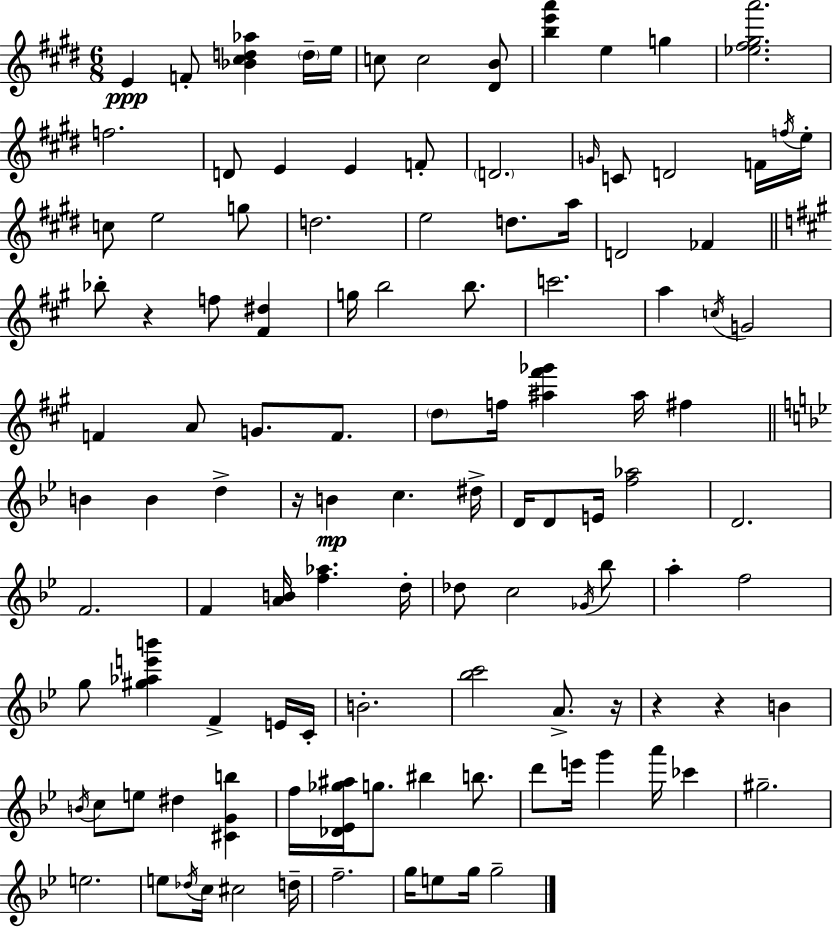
E4/q F4/e [Bb4,C#5,D5,Ab5]/q D5/s E5/s C5/e C5/h [D#4,B4]/e [B5,E6,A6]/q E5/q G5/q [Eb5,F#5,G#5,A6]/h. F5/h. D4/e E4/q E4/q F4/e D4/h. {G4/s} C4/e D4/h F4/s {F5/s} E5/s C5/e E5/h G5/e D5/h. E5/h D5/e. A5/s D4/h Fb4/q Bb5/e R/q F5/e [F#4,D#5]/q G5/s B5/h B5/e. C6/h. A5/q {C5/s} G4/h F4/q A4/e G4/e. F4/e. D5/e F5/s [A#5,F#6,Gb6]/q A#5/s F#5/q B4/q B4/q D5/q R/s B4/q C5/q. D#5/s D4/s D4/e E4/s [F5,Ab5]/h D4/h. F4/h. F4/q [A4,B4]/s [F5,Ab5]/q. D5/s Db5/e C5/h {Gb4/s} Bb5/e A5/q F5/h G5/e [G#5,Ab5,E6,B6]/q F4/q E4/s C4/s B4/h. [Bb5,C6]/h A4/e. R/s R/q R/q B4/q {B4/s} C5/e E5/e D#5/q [C#4,G4,B5]/q F5/s [Db4,Eb4,Gb5,A#5]/s G5/e. B#5/q B5/e. D6/e E6/s G6/q A6/s Cb6/q G#5/h. E5/h. E5/e {Db5/s} C5/s C#5/h D5/s F5/h. G5/s E5/e G5/s G5/h